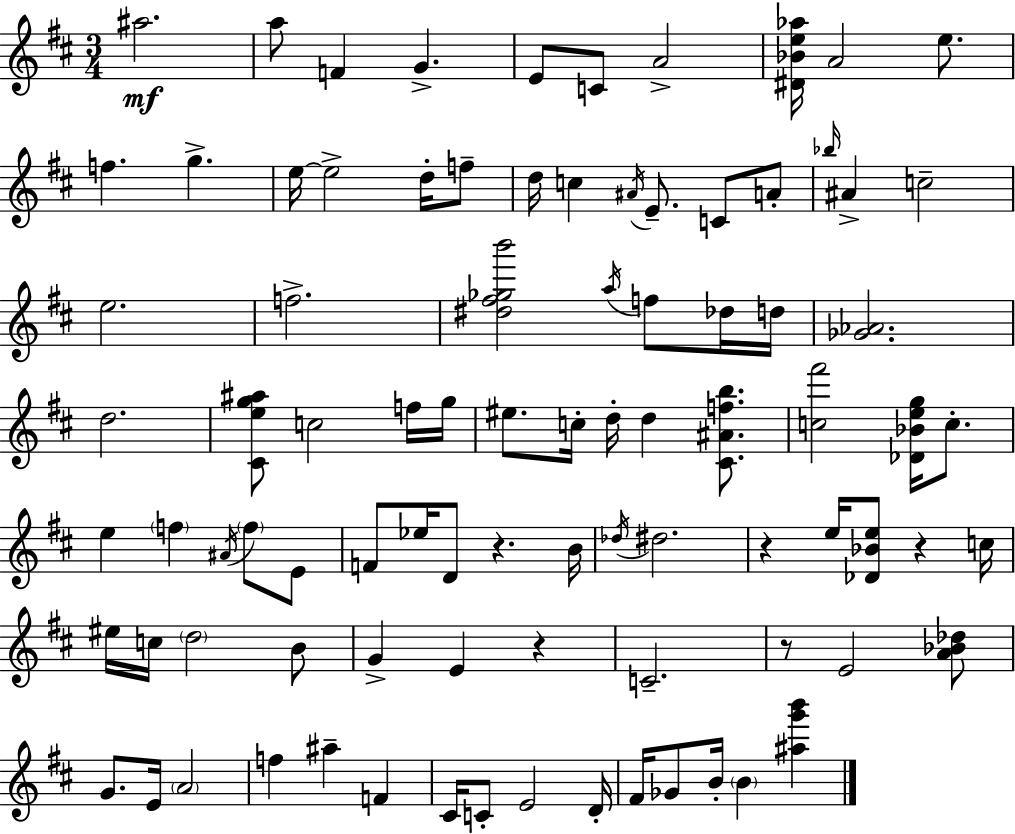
A#5/h. A5/e F4/q G4/q. E4/e C4/e A4/h [D#4,Bb4,E5,Ab5]/s A4/h E5/e. F5/q. G5/q. E5/s E5/h D5/s F5/e D5/s C5/q {A#4/s} E4/e. C4/e A4/e {Bb5/s} A#4/q C5/h E5/h. F5/h. [D#5,F#5,Gb5,B6]/h {A5/s} F5/e Db5/s D5/s [Gb4,Ab4]/h. D5/h. [C#4,E5,G5,A#5]/e C5/h F5/s G5/s E#5/e. C5/s D5/s D5/q [C#4,A#4,F5,B5]/e. [C5,F#6]/h [Db4,Bb4,E5,G5]/s C5/e. E5/q F5/q {A#4/s} F5/e E4/e F4/e Eb5/s D4/e R/q. B4/s {Db5/s} D#5/h. R/q E5/s [Db4,Bb4,E5]/e R/q C5/s E#5/s C5/s D5/h B4/e G4/q E4/q R/q C4/h. R/e E4/h [A4,Bb4,Db5]/e G4/e. E4/s A4/h F5/q A#5/q F4/q C#4/s C4/e E4/h D4/s F#4/s Gb4/e B4/s B4/q [A#5,G6,B6]/q